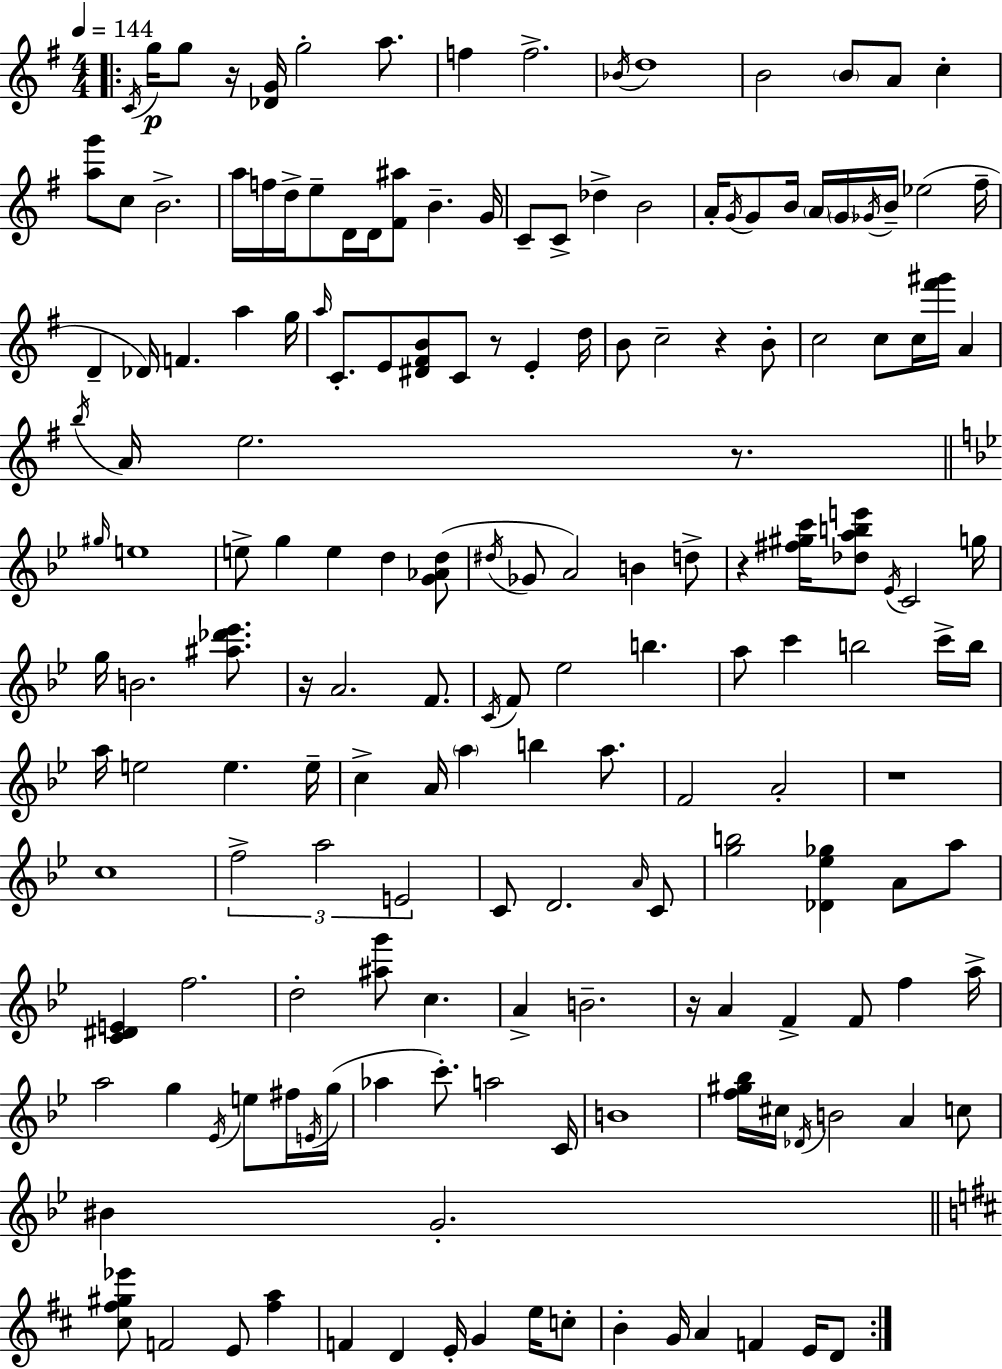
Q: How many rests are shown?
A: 8